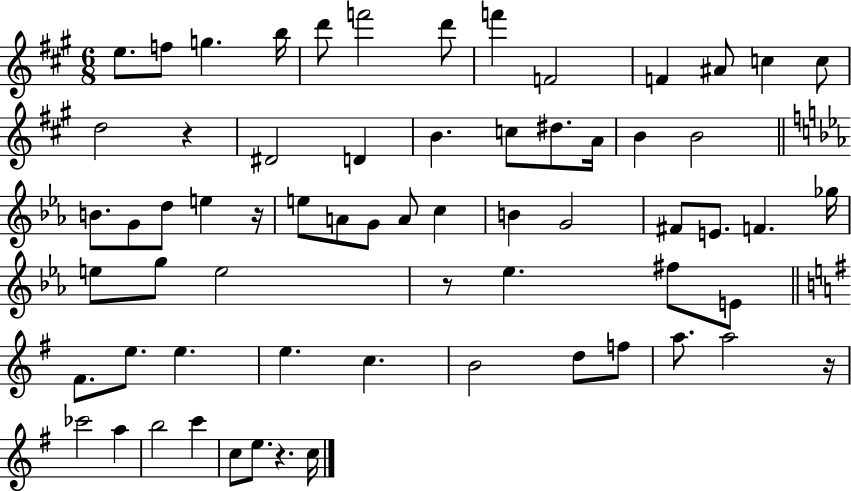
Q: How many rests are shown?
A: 5